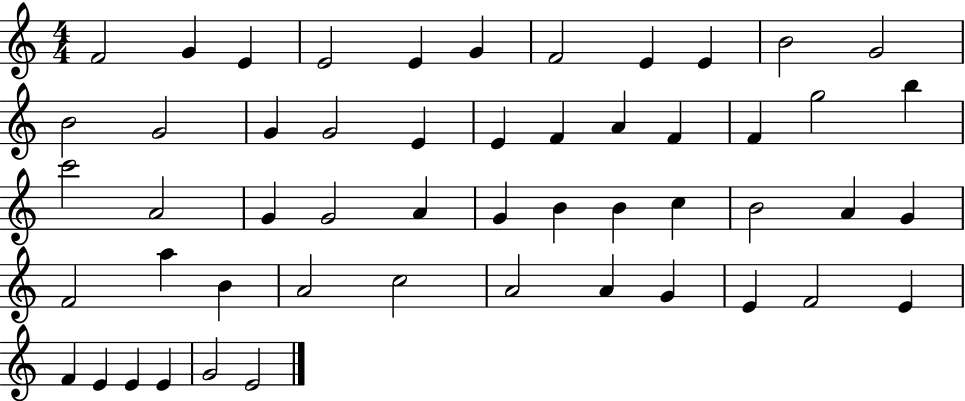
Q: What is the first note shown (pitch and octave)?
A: F4